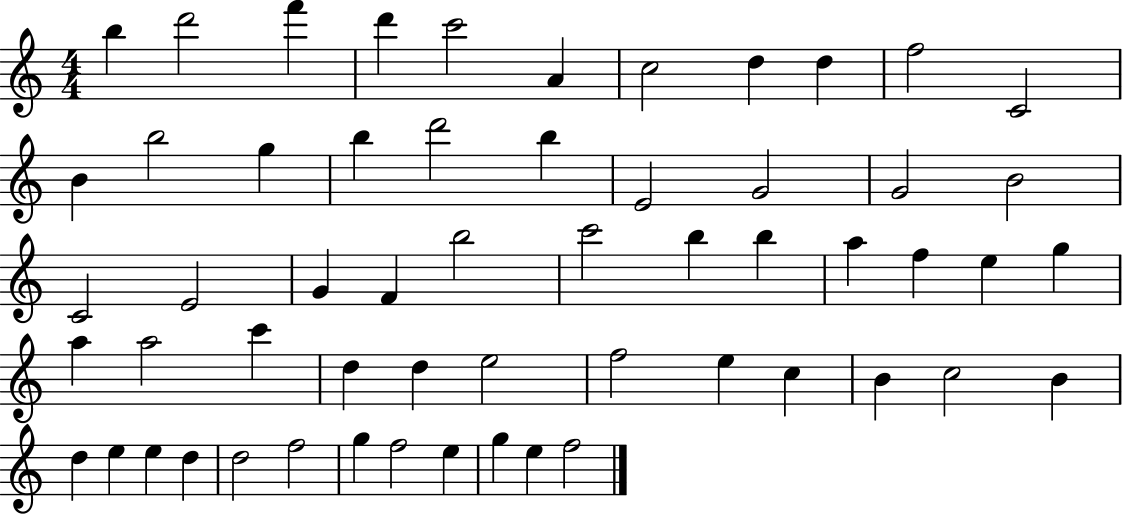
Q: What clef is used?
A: treble